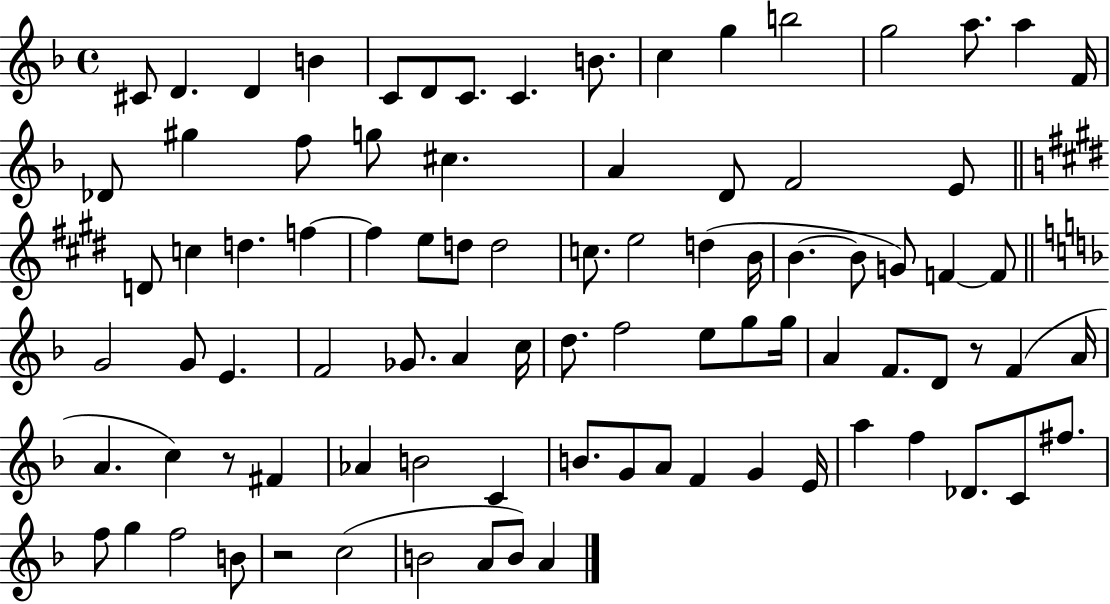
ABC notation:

X:1
T:
M:C
L:1/8
K:F
^C D3 D2 =B2 | C D C3/2 C3 =B3/2 | c2 g2 =b4 | g4 a3/2 a2 F/2 |
_D ^g2 f =g ^c3 | A2 D F4 E ||
K:E
=D =c2 =d3 =f2- | =f2 e =d =d4 | =c3/2 e4 (=d2 B/2 | B3- B =G) =F2- =F ||
K:Dm
G4 G E3 | F4 _G3/2 A2 c/2 | d3/2 f4 e g g/2 | A2 F3/2 D z (F2 A/2 |
A3 c2) z ^F2 | _A2 =B4 C2 | =B3/2 G A F2 G2 E/2 | a2 f2 _D3/2 C ^f3/2 |
f g2 f4 =B | z4 (c4 | =B4 A =B) A2 |]